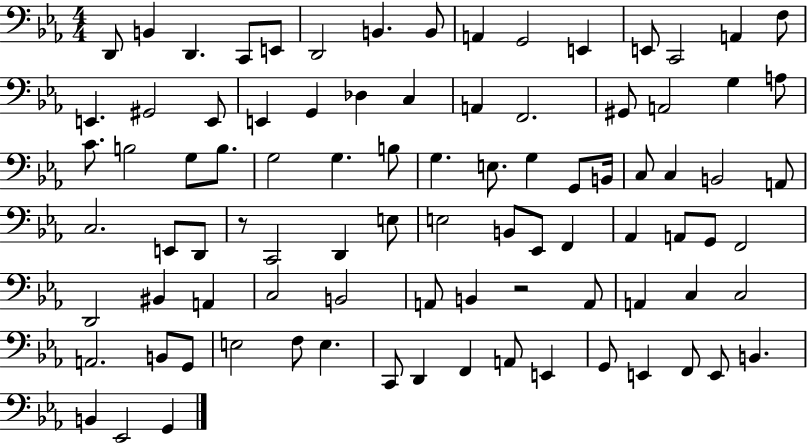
{
  \clef bass
  \numericTimeSignature
  \time 4/4
  \key ees \major
  d,8 b,4 d,4. c,8 e,8 | d,2 b,4. b,8 | a,4 g,2 e,4 | e,8 c,2 a,4 f8 | \break e,4. gis,2 e,8 | e,4 g,4 des4 c4 | a,4 f,2. | gis,8 a,2 g4 a8 | \break c'8. b2 g8 b8. | g2 g4. b8 | g4. e8. g4 g,8 b,16 | c8 c4 b,2 a,8 | \break c2. e,8 d,8 | r8 c,2 d,4 e8 | e2 b,8 ees,8 f,4 | aes,4 a,8 g,8 f,2 | \break d,2 bis,4 a,4 | c2 b,2 | a,8 b,4 r2 a,8 | a,4 c4 c2 | \break a,2. b,8 g,8 | e2 f8 e4. | c,8 d,4 f,4 a,8 e,4 | g,8 e,4 f,8 e,8 b,4. | \break b,4 ees,2 g,4 | \bar "|."
}